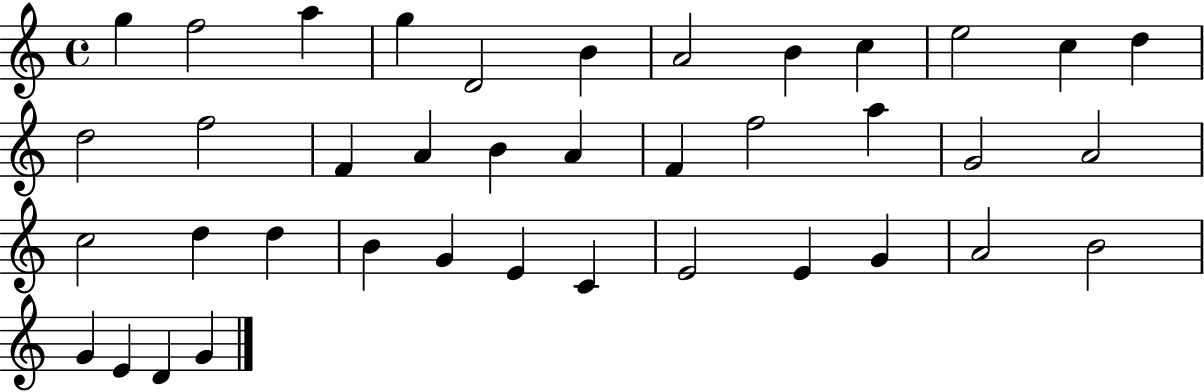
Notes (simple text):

G5/q F5/h A5/q G5/q D4/h B4/q A4/h B4/q C5/q E5/h C5/q D5/q D5/h F5/h F4/q A4/q B4/q A4/q F4/q F5/h A5/q G4/h A4/h C5/h D5/q D5/q B4/q G4/q E4/q C4/q E4/h E4/q G4/q A4/h B4/h G4/q E4/q D4/q G4/q